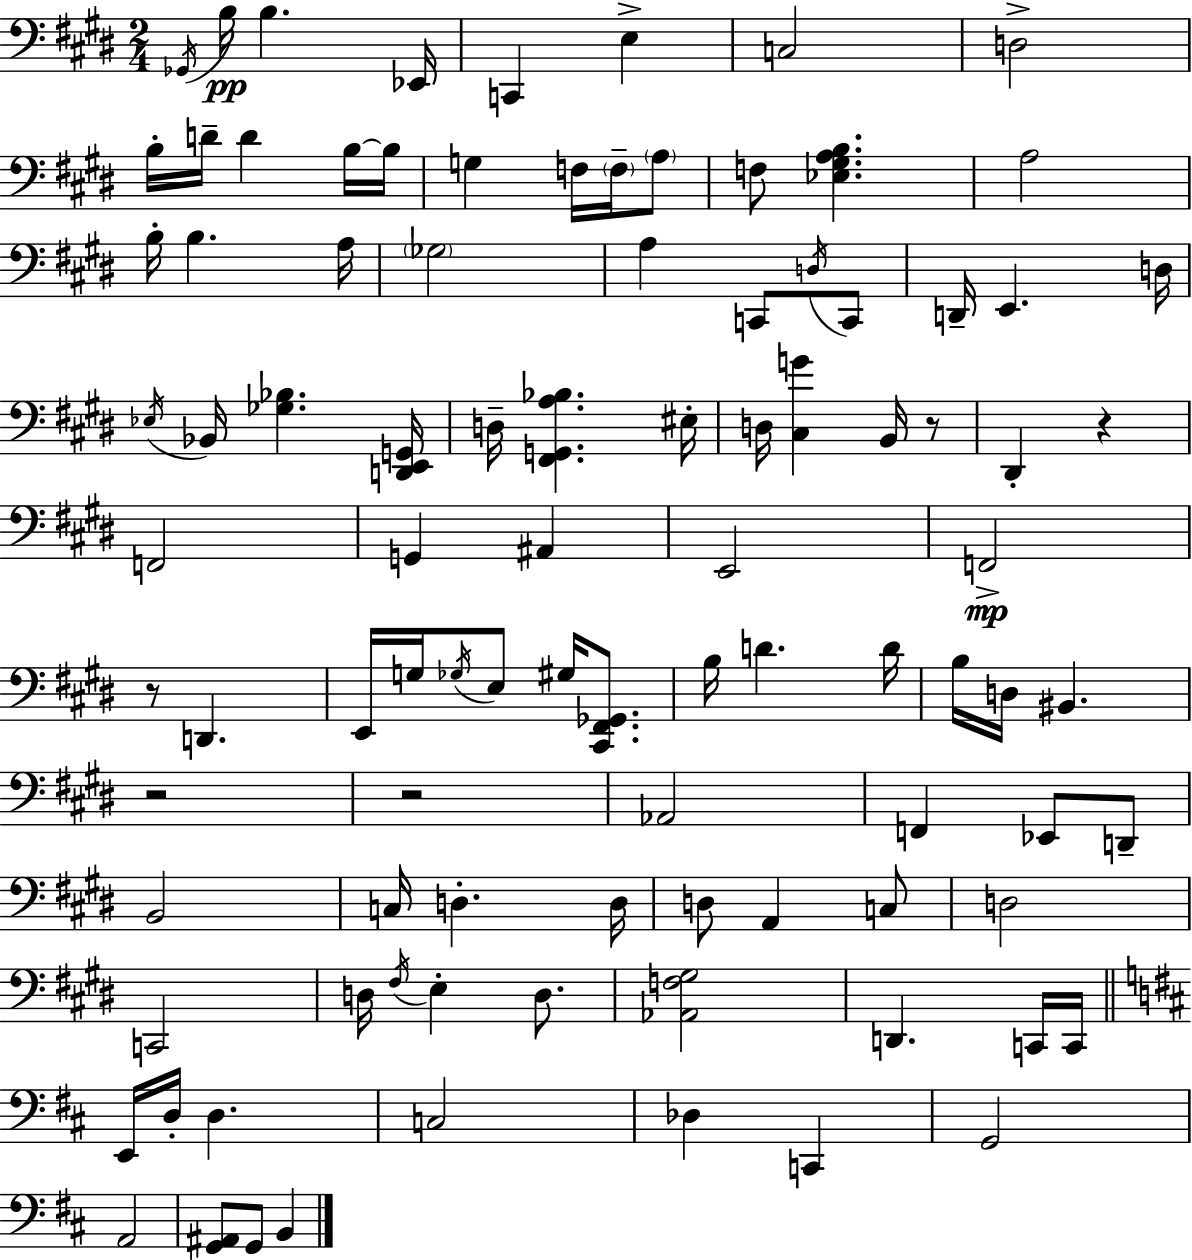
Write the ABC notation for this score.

X:1
T:
M:2/4
L:1/8
K:E clef=bass
{/_G,,/2} !pp!B,/2 B,3 _E,,/2 | =C,,2 !accent!E,2 | =C,4 | !accent!=D,4 |
.B,/2 !tenuto!=D/2 =D2 B,/2- B,/2 | =G,2 =F,/2 !tenuto!=F,/2 A, | =F, [_E,G,A,B,]3 | A,4 |
.B,/2 B,3 A,/2 | _G,4 | A,2 =C,, {/=D,/2} =C,, | !tenuto!=D,,/2 E,,3 =D,/2 |
{/_E,/2} _B,,/2 [_G,_B,]3 [=D,,=E,,=G,,]/2 | !tenuto!=D,/2 [F,,=G,,A,_B,]3 .^E,/2 | =D,/2 [C,=G]2 B,,/2 z | .D,,2 z2 |
=F,,4 | =G,,2 ^A,,2 | E,,4 | !mp!!accent!=F,,4 |
z =D,,3 | E,,/2 =G,/2 {/_G,/2} E, ^G,/2 [C,,F,,_G,,]3/2 | B,/2 =D3 =D/2 | B,/2 =D,/2 ^B,,3 |
z4 | z4 | _A,,4 | =F,,2 _E,, !tenuto!=D,, |
B,,4 | =C,/2 .=D,3 =D,/2 | =D, A,,2 =C, | =D,4 |
=C,,4 | =D,/2 {/F,/2} .E,2 =D,3/2 | [_A,,=F,G,]4 | =D,,3 =C,,/2 =C,,/2 ||
K:D clef=bass
E,,/2 .D,/2 D,3 | =C,4 | _D,2 =C,,2 | G,,4 |
A,,4 | [G,,^A,,] G,, B,,2 |]